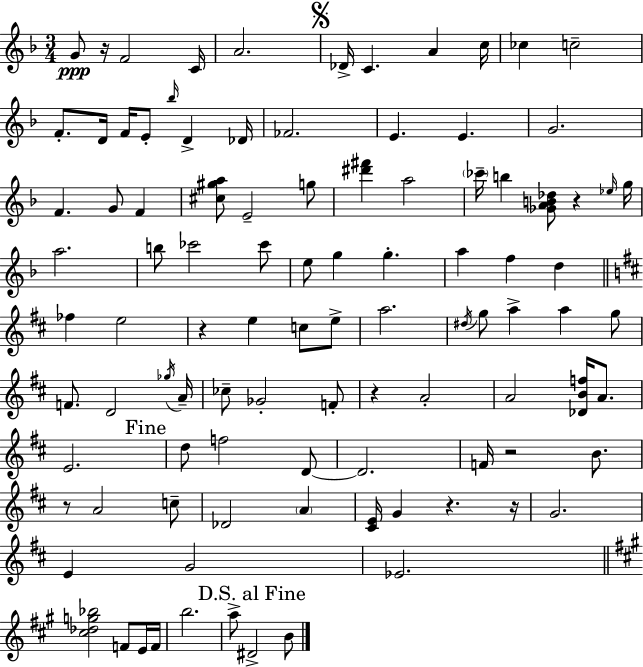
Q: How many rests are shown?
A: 8